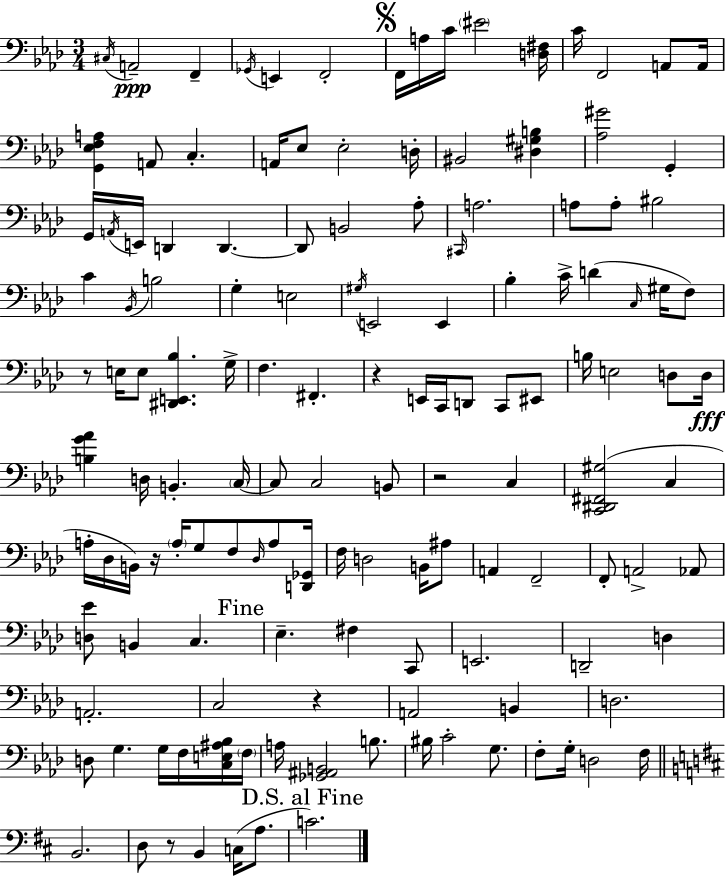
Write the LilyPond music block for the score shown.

{
  \clef bass
  \numericTimeSignature
  \time 3/4
  \key aes \major
  \acciaccatura { cis16 }\ppp a,2-- f,4-- | \acciaccatura { ges,16 } e,4 f,2-. | \mark \markup { \musicglyph "scripts.segno" } f,16 a16 c'16 \parenthesize eis'2 <d fis>16 | c'16 f,2 a,8 a,16 | \break <g, ees f a>4 a,8 c4.-. | a,16 ees8 ees2-. d16-. | bis,2 <dis gis b>4 | <aes gis'>2 g,4-. | \break g,16 \acciaccatura { a,16 } e,16 d,4 d,4.~ | d,8 b,2 aes8-. | \grace { cis,16 } a2. | a8 a8-. bis2 | \break c'4 \acciaccatura { bes,16 } b2 | g4-. e2 | \acciaccatura { gis16 } e,2 e,4 | bes4-. c'16-> d'4( \grace { c16 } gis16 f8) | \break r8 e16 e8 <dis, e, bes>4. g16-> | f4. fis,4.-. | r4 e,16 c,16 d,8 c,8 eis,8 | b16 e2 d8 d16\fff | \break <b g' aes'>4 d16 b,4.-. \parenthesize c16~ | c8 c2 b,8 | r2 c4 | <c, dis, fis, gis>2( c4 | \break a16-. des16 b,16) r16 \parenthesize a16-. g8 f8 \grace { des16 } a8 <d, ges,>16 | f16 d2 b,16 ais8 | a,4 f,2-- | f,8-. a,2-> aes,8 | \break <d ees'>8 b,4 c4. | \once \override Score.RehearsalMark.break-visibility = #begin-of-line-invisible \once \override Score.RehearsalMark.self-alignment-X = #RIGHT \mark "Fine" ees4.-- fis4 c,8 | e,2. | d,2-- d4 | \break a,2.-. | c2 r4 | a,2 b,4 | d2. | \break d8 g4. g16 f16 <c e ais bes>16 \parenthesize f16 | a16 <ges, ais, b,>2 b8. | bis16 c'2-. g8. | f8-. g16-. d2 f16 | \break \bar "||" \break \key d \major b,2. | d8 r8 b,4 c16( a8. | c'2.) | \once \override Score.RehearsalMark.break-visibility = #begin-of-line-invisible \once \override Score.RehearsalMark.self-alignment-X = #RIGHT \mark "D.S. al Fine" \bar "|."
}